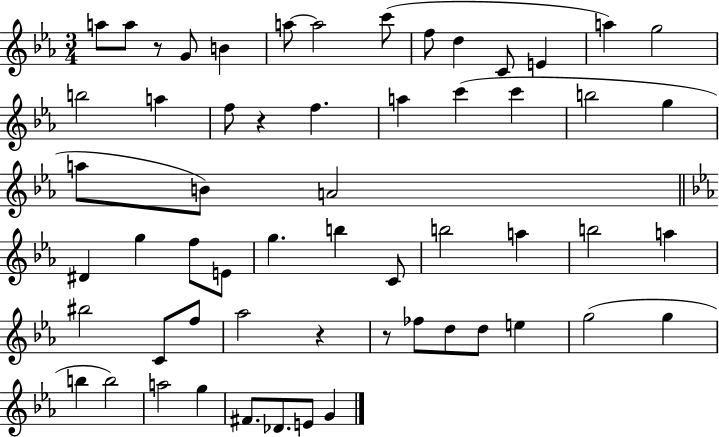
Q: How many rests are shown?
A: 4